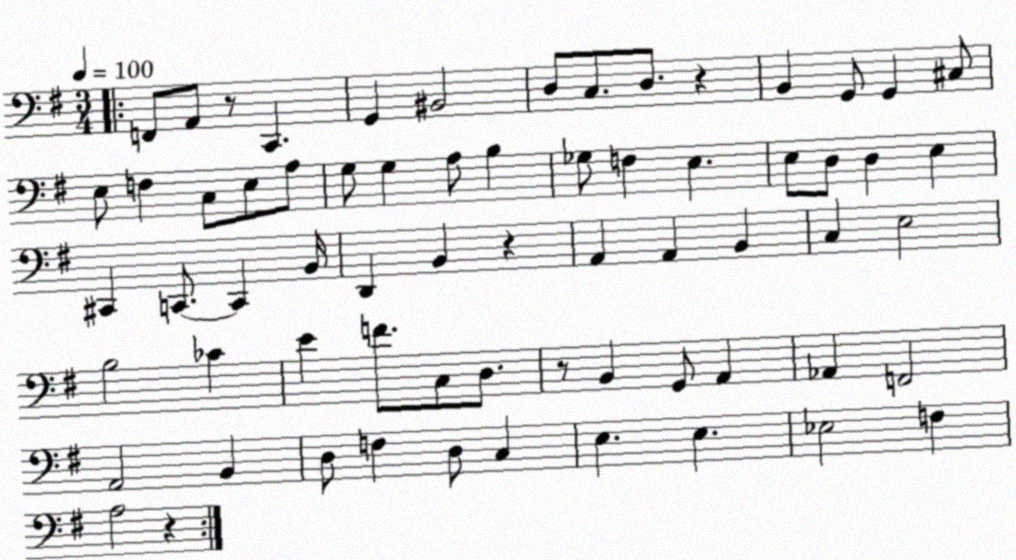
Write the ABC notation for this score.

X:1
T:
M:3/4
L:1/8
Q:1/4=100
K:G clef=bass
|: =F,, A,, z C,,3 | G,,2 ^B,,4 | D, C,3/2 D,3/2 z2 | B,,2 G,, G,,2 ^C, |
E, =F,2 C, E, A, | G, G,2 A, B,2 | _G, =F,2 E,3 | E, D, D,2 E,2 |
^C,,2 =C,,3/2- =C,,2 B,,/2 | D,,2 B,,2 z2 | A,,2 A,,2 B,,2 | C,2 E,4 |
B,4 _C2 | E2 =F3/2 C, D,3/2 | z B,,2 G,, A,,2 | _A,,2 =F,,4 |
A,,4 B,,2 | D, =F,2 D, C,2 | E,3 E,3 | _E,4 =F,2 |
A,4 z2 :|